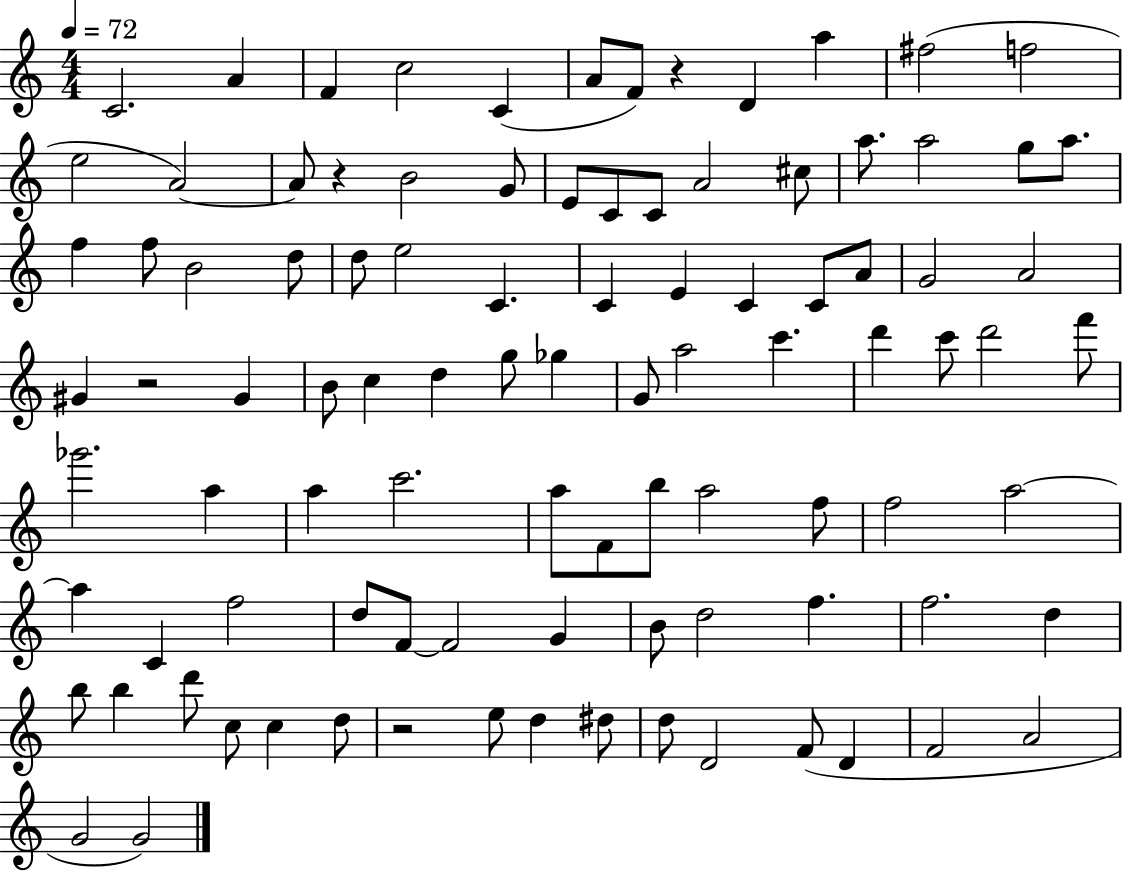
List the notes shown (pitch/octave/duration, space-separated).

C4/h. A4/q F4/q C5/h C4/q A4/e F4/e R/q D4/q A5/q F#5/h F5/h E5/h A4/h A4/e R/q B4/h G4/e E4/e C4/e C4/e A4/h C#5/e A5/e. A5/h G5/e A5/e. F5/q F5/e B4/h D5/e D5/e E5/h C4/q. C4/q E4/q C4/q C4/e A4/e G4/h A4/h G#4/q R/h G#4/q B4/e C5/q D5/q G5/e Gb5/q G4/e A5/h C6/q. D6/q C6/e D6/h F6/e Gb6/h. A5/q A5/q C6/h. A5/e F4/e B5/e A5/h F5/e F5/h A5/h A5/q C4/q F5/h D5/e F4/e F4/h G4/q B4/e D5/h F5/q. F5/h. D5/q B5/e B5/q D6/e C5/e C5/q D5/e R/h E5/e D5/q D#5/e D5/e D4/h F4/e D4/q F4/h A4/h G4/h G4/h